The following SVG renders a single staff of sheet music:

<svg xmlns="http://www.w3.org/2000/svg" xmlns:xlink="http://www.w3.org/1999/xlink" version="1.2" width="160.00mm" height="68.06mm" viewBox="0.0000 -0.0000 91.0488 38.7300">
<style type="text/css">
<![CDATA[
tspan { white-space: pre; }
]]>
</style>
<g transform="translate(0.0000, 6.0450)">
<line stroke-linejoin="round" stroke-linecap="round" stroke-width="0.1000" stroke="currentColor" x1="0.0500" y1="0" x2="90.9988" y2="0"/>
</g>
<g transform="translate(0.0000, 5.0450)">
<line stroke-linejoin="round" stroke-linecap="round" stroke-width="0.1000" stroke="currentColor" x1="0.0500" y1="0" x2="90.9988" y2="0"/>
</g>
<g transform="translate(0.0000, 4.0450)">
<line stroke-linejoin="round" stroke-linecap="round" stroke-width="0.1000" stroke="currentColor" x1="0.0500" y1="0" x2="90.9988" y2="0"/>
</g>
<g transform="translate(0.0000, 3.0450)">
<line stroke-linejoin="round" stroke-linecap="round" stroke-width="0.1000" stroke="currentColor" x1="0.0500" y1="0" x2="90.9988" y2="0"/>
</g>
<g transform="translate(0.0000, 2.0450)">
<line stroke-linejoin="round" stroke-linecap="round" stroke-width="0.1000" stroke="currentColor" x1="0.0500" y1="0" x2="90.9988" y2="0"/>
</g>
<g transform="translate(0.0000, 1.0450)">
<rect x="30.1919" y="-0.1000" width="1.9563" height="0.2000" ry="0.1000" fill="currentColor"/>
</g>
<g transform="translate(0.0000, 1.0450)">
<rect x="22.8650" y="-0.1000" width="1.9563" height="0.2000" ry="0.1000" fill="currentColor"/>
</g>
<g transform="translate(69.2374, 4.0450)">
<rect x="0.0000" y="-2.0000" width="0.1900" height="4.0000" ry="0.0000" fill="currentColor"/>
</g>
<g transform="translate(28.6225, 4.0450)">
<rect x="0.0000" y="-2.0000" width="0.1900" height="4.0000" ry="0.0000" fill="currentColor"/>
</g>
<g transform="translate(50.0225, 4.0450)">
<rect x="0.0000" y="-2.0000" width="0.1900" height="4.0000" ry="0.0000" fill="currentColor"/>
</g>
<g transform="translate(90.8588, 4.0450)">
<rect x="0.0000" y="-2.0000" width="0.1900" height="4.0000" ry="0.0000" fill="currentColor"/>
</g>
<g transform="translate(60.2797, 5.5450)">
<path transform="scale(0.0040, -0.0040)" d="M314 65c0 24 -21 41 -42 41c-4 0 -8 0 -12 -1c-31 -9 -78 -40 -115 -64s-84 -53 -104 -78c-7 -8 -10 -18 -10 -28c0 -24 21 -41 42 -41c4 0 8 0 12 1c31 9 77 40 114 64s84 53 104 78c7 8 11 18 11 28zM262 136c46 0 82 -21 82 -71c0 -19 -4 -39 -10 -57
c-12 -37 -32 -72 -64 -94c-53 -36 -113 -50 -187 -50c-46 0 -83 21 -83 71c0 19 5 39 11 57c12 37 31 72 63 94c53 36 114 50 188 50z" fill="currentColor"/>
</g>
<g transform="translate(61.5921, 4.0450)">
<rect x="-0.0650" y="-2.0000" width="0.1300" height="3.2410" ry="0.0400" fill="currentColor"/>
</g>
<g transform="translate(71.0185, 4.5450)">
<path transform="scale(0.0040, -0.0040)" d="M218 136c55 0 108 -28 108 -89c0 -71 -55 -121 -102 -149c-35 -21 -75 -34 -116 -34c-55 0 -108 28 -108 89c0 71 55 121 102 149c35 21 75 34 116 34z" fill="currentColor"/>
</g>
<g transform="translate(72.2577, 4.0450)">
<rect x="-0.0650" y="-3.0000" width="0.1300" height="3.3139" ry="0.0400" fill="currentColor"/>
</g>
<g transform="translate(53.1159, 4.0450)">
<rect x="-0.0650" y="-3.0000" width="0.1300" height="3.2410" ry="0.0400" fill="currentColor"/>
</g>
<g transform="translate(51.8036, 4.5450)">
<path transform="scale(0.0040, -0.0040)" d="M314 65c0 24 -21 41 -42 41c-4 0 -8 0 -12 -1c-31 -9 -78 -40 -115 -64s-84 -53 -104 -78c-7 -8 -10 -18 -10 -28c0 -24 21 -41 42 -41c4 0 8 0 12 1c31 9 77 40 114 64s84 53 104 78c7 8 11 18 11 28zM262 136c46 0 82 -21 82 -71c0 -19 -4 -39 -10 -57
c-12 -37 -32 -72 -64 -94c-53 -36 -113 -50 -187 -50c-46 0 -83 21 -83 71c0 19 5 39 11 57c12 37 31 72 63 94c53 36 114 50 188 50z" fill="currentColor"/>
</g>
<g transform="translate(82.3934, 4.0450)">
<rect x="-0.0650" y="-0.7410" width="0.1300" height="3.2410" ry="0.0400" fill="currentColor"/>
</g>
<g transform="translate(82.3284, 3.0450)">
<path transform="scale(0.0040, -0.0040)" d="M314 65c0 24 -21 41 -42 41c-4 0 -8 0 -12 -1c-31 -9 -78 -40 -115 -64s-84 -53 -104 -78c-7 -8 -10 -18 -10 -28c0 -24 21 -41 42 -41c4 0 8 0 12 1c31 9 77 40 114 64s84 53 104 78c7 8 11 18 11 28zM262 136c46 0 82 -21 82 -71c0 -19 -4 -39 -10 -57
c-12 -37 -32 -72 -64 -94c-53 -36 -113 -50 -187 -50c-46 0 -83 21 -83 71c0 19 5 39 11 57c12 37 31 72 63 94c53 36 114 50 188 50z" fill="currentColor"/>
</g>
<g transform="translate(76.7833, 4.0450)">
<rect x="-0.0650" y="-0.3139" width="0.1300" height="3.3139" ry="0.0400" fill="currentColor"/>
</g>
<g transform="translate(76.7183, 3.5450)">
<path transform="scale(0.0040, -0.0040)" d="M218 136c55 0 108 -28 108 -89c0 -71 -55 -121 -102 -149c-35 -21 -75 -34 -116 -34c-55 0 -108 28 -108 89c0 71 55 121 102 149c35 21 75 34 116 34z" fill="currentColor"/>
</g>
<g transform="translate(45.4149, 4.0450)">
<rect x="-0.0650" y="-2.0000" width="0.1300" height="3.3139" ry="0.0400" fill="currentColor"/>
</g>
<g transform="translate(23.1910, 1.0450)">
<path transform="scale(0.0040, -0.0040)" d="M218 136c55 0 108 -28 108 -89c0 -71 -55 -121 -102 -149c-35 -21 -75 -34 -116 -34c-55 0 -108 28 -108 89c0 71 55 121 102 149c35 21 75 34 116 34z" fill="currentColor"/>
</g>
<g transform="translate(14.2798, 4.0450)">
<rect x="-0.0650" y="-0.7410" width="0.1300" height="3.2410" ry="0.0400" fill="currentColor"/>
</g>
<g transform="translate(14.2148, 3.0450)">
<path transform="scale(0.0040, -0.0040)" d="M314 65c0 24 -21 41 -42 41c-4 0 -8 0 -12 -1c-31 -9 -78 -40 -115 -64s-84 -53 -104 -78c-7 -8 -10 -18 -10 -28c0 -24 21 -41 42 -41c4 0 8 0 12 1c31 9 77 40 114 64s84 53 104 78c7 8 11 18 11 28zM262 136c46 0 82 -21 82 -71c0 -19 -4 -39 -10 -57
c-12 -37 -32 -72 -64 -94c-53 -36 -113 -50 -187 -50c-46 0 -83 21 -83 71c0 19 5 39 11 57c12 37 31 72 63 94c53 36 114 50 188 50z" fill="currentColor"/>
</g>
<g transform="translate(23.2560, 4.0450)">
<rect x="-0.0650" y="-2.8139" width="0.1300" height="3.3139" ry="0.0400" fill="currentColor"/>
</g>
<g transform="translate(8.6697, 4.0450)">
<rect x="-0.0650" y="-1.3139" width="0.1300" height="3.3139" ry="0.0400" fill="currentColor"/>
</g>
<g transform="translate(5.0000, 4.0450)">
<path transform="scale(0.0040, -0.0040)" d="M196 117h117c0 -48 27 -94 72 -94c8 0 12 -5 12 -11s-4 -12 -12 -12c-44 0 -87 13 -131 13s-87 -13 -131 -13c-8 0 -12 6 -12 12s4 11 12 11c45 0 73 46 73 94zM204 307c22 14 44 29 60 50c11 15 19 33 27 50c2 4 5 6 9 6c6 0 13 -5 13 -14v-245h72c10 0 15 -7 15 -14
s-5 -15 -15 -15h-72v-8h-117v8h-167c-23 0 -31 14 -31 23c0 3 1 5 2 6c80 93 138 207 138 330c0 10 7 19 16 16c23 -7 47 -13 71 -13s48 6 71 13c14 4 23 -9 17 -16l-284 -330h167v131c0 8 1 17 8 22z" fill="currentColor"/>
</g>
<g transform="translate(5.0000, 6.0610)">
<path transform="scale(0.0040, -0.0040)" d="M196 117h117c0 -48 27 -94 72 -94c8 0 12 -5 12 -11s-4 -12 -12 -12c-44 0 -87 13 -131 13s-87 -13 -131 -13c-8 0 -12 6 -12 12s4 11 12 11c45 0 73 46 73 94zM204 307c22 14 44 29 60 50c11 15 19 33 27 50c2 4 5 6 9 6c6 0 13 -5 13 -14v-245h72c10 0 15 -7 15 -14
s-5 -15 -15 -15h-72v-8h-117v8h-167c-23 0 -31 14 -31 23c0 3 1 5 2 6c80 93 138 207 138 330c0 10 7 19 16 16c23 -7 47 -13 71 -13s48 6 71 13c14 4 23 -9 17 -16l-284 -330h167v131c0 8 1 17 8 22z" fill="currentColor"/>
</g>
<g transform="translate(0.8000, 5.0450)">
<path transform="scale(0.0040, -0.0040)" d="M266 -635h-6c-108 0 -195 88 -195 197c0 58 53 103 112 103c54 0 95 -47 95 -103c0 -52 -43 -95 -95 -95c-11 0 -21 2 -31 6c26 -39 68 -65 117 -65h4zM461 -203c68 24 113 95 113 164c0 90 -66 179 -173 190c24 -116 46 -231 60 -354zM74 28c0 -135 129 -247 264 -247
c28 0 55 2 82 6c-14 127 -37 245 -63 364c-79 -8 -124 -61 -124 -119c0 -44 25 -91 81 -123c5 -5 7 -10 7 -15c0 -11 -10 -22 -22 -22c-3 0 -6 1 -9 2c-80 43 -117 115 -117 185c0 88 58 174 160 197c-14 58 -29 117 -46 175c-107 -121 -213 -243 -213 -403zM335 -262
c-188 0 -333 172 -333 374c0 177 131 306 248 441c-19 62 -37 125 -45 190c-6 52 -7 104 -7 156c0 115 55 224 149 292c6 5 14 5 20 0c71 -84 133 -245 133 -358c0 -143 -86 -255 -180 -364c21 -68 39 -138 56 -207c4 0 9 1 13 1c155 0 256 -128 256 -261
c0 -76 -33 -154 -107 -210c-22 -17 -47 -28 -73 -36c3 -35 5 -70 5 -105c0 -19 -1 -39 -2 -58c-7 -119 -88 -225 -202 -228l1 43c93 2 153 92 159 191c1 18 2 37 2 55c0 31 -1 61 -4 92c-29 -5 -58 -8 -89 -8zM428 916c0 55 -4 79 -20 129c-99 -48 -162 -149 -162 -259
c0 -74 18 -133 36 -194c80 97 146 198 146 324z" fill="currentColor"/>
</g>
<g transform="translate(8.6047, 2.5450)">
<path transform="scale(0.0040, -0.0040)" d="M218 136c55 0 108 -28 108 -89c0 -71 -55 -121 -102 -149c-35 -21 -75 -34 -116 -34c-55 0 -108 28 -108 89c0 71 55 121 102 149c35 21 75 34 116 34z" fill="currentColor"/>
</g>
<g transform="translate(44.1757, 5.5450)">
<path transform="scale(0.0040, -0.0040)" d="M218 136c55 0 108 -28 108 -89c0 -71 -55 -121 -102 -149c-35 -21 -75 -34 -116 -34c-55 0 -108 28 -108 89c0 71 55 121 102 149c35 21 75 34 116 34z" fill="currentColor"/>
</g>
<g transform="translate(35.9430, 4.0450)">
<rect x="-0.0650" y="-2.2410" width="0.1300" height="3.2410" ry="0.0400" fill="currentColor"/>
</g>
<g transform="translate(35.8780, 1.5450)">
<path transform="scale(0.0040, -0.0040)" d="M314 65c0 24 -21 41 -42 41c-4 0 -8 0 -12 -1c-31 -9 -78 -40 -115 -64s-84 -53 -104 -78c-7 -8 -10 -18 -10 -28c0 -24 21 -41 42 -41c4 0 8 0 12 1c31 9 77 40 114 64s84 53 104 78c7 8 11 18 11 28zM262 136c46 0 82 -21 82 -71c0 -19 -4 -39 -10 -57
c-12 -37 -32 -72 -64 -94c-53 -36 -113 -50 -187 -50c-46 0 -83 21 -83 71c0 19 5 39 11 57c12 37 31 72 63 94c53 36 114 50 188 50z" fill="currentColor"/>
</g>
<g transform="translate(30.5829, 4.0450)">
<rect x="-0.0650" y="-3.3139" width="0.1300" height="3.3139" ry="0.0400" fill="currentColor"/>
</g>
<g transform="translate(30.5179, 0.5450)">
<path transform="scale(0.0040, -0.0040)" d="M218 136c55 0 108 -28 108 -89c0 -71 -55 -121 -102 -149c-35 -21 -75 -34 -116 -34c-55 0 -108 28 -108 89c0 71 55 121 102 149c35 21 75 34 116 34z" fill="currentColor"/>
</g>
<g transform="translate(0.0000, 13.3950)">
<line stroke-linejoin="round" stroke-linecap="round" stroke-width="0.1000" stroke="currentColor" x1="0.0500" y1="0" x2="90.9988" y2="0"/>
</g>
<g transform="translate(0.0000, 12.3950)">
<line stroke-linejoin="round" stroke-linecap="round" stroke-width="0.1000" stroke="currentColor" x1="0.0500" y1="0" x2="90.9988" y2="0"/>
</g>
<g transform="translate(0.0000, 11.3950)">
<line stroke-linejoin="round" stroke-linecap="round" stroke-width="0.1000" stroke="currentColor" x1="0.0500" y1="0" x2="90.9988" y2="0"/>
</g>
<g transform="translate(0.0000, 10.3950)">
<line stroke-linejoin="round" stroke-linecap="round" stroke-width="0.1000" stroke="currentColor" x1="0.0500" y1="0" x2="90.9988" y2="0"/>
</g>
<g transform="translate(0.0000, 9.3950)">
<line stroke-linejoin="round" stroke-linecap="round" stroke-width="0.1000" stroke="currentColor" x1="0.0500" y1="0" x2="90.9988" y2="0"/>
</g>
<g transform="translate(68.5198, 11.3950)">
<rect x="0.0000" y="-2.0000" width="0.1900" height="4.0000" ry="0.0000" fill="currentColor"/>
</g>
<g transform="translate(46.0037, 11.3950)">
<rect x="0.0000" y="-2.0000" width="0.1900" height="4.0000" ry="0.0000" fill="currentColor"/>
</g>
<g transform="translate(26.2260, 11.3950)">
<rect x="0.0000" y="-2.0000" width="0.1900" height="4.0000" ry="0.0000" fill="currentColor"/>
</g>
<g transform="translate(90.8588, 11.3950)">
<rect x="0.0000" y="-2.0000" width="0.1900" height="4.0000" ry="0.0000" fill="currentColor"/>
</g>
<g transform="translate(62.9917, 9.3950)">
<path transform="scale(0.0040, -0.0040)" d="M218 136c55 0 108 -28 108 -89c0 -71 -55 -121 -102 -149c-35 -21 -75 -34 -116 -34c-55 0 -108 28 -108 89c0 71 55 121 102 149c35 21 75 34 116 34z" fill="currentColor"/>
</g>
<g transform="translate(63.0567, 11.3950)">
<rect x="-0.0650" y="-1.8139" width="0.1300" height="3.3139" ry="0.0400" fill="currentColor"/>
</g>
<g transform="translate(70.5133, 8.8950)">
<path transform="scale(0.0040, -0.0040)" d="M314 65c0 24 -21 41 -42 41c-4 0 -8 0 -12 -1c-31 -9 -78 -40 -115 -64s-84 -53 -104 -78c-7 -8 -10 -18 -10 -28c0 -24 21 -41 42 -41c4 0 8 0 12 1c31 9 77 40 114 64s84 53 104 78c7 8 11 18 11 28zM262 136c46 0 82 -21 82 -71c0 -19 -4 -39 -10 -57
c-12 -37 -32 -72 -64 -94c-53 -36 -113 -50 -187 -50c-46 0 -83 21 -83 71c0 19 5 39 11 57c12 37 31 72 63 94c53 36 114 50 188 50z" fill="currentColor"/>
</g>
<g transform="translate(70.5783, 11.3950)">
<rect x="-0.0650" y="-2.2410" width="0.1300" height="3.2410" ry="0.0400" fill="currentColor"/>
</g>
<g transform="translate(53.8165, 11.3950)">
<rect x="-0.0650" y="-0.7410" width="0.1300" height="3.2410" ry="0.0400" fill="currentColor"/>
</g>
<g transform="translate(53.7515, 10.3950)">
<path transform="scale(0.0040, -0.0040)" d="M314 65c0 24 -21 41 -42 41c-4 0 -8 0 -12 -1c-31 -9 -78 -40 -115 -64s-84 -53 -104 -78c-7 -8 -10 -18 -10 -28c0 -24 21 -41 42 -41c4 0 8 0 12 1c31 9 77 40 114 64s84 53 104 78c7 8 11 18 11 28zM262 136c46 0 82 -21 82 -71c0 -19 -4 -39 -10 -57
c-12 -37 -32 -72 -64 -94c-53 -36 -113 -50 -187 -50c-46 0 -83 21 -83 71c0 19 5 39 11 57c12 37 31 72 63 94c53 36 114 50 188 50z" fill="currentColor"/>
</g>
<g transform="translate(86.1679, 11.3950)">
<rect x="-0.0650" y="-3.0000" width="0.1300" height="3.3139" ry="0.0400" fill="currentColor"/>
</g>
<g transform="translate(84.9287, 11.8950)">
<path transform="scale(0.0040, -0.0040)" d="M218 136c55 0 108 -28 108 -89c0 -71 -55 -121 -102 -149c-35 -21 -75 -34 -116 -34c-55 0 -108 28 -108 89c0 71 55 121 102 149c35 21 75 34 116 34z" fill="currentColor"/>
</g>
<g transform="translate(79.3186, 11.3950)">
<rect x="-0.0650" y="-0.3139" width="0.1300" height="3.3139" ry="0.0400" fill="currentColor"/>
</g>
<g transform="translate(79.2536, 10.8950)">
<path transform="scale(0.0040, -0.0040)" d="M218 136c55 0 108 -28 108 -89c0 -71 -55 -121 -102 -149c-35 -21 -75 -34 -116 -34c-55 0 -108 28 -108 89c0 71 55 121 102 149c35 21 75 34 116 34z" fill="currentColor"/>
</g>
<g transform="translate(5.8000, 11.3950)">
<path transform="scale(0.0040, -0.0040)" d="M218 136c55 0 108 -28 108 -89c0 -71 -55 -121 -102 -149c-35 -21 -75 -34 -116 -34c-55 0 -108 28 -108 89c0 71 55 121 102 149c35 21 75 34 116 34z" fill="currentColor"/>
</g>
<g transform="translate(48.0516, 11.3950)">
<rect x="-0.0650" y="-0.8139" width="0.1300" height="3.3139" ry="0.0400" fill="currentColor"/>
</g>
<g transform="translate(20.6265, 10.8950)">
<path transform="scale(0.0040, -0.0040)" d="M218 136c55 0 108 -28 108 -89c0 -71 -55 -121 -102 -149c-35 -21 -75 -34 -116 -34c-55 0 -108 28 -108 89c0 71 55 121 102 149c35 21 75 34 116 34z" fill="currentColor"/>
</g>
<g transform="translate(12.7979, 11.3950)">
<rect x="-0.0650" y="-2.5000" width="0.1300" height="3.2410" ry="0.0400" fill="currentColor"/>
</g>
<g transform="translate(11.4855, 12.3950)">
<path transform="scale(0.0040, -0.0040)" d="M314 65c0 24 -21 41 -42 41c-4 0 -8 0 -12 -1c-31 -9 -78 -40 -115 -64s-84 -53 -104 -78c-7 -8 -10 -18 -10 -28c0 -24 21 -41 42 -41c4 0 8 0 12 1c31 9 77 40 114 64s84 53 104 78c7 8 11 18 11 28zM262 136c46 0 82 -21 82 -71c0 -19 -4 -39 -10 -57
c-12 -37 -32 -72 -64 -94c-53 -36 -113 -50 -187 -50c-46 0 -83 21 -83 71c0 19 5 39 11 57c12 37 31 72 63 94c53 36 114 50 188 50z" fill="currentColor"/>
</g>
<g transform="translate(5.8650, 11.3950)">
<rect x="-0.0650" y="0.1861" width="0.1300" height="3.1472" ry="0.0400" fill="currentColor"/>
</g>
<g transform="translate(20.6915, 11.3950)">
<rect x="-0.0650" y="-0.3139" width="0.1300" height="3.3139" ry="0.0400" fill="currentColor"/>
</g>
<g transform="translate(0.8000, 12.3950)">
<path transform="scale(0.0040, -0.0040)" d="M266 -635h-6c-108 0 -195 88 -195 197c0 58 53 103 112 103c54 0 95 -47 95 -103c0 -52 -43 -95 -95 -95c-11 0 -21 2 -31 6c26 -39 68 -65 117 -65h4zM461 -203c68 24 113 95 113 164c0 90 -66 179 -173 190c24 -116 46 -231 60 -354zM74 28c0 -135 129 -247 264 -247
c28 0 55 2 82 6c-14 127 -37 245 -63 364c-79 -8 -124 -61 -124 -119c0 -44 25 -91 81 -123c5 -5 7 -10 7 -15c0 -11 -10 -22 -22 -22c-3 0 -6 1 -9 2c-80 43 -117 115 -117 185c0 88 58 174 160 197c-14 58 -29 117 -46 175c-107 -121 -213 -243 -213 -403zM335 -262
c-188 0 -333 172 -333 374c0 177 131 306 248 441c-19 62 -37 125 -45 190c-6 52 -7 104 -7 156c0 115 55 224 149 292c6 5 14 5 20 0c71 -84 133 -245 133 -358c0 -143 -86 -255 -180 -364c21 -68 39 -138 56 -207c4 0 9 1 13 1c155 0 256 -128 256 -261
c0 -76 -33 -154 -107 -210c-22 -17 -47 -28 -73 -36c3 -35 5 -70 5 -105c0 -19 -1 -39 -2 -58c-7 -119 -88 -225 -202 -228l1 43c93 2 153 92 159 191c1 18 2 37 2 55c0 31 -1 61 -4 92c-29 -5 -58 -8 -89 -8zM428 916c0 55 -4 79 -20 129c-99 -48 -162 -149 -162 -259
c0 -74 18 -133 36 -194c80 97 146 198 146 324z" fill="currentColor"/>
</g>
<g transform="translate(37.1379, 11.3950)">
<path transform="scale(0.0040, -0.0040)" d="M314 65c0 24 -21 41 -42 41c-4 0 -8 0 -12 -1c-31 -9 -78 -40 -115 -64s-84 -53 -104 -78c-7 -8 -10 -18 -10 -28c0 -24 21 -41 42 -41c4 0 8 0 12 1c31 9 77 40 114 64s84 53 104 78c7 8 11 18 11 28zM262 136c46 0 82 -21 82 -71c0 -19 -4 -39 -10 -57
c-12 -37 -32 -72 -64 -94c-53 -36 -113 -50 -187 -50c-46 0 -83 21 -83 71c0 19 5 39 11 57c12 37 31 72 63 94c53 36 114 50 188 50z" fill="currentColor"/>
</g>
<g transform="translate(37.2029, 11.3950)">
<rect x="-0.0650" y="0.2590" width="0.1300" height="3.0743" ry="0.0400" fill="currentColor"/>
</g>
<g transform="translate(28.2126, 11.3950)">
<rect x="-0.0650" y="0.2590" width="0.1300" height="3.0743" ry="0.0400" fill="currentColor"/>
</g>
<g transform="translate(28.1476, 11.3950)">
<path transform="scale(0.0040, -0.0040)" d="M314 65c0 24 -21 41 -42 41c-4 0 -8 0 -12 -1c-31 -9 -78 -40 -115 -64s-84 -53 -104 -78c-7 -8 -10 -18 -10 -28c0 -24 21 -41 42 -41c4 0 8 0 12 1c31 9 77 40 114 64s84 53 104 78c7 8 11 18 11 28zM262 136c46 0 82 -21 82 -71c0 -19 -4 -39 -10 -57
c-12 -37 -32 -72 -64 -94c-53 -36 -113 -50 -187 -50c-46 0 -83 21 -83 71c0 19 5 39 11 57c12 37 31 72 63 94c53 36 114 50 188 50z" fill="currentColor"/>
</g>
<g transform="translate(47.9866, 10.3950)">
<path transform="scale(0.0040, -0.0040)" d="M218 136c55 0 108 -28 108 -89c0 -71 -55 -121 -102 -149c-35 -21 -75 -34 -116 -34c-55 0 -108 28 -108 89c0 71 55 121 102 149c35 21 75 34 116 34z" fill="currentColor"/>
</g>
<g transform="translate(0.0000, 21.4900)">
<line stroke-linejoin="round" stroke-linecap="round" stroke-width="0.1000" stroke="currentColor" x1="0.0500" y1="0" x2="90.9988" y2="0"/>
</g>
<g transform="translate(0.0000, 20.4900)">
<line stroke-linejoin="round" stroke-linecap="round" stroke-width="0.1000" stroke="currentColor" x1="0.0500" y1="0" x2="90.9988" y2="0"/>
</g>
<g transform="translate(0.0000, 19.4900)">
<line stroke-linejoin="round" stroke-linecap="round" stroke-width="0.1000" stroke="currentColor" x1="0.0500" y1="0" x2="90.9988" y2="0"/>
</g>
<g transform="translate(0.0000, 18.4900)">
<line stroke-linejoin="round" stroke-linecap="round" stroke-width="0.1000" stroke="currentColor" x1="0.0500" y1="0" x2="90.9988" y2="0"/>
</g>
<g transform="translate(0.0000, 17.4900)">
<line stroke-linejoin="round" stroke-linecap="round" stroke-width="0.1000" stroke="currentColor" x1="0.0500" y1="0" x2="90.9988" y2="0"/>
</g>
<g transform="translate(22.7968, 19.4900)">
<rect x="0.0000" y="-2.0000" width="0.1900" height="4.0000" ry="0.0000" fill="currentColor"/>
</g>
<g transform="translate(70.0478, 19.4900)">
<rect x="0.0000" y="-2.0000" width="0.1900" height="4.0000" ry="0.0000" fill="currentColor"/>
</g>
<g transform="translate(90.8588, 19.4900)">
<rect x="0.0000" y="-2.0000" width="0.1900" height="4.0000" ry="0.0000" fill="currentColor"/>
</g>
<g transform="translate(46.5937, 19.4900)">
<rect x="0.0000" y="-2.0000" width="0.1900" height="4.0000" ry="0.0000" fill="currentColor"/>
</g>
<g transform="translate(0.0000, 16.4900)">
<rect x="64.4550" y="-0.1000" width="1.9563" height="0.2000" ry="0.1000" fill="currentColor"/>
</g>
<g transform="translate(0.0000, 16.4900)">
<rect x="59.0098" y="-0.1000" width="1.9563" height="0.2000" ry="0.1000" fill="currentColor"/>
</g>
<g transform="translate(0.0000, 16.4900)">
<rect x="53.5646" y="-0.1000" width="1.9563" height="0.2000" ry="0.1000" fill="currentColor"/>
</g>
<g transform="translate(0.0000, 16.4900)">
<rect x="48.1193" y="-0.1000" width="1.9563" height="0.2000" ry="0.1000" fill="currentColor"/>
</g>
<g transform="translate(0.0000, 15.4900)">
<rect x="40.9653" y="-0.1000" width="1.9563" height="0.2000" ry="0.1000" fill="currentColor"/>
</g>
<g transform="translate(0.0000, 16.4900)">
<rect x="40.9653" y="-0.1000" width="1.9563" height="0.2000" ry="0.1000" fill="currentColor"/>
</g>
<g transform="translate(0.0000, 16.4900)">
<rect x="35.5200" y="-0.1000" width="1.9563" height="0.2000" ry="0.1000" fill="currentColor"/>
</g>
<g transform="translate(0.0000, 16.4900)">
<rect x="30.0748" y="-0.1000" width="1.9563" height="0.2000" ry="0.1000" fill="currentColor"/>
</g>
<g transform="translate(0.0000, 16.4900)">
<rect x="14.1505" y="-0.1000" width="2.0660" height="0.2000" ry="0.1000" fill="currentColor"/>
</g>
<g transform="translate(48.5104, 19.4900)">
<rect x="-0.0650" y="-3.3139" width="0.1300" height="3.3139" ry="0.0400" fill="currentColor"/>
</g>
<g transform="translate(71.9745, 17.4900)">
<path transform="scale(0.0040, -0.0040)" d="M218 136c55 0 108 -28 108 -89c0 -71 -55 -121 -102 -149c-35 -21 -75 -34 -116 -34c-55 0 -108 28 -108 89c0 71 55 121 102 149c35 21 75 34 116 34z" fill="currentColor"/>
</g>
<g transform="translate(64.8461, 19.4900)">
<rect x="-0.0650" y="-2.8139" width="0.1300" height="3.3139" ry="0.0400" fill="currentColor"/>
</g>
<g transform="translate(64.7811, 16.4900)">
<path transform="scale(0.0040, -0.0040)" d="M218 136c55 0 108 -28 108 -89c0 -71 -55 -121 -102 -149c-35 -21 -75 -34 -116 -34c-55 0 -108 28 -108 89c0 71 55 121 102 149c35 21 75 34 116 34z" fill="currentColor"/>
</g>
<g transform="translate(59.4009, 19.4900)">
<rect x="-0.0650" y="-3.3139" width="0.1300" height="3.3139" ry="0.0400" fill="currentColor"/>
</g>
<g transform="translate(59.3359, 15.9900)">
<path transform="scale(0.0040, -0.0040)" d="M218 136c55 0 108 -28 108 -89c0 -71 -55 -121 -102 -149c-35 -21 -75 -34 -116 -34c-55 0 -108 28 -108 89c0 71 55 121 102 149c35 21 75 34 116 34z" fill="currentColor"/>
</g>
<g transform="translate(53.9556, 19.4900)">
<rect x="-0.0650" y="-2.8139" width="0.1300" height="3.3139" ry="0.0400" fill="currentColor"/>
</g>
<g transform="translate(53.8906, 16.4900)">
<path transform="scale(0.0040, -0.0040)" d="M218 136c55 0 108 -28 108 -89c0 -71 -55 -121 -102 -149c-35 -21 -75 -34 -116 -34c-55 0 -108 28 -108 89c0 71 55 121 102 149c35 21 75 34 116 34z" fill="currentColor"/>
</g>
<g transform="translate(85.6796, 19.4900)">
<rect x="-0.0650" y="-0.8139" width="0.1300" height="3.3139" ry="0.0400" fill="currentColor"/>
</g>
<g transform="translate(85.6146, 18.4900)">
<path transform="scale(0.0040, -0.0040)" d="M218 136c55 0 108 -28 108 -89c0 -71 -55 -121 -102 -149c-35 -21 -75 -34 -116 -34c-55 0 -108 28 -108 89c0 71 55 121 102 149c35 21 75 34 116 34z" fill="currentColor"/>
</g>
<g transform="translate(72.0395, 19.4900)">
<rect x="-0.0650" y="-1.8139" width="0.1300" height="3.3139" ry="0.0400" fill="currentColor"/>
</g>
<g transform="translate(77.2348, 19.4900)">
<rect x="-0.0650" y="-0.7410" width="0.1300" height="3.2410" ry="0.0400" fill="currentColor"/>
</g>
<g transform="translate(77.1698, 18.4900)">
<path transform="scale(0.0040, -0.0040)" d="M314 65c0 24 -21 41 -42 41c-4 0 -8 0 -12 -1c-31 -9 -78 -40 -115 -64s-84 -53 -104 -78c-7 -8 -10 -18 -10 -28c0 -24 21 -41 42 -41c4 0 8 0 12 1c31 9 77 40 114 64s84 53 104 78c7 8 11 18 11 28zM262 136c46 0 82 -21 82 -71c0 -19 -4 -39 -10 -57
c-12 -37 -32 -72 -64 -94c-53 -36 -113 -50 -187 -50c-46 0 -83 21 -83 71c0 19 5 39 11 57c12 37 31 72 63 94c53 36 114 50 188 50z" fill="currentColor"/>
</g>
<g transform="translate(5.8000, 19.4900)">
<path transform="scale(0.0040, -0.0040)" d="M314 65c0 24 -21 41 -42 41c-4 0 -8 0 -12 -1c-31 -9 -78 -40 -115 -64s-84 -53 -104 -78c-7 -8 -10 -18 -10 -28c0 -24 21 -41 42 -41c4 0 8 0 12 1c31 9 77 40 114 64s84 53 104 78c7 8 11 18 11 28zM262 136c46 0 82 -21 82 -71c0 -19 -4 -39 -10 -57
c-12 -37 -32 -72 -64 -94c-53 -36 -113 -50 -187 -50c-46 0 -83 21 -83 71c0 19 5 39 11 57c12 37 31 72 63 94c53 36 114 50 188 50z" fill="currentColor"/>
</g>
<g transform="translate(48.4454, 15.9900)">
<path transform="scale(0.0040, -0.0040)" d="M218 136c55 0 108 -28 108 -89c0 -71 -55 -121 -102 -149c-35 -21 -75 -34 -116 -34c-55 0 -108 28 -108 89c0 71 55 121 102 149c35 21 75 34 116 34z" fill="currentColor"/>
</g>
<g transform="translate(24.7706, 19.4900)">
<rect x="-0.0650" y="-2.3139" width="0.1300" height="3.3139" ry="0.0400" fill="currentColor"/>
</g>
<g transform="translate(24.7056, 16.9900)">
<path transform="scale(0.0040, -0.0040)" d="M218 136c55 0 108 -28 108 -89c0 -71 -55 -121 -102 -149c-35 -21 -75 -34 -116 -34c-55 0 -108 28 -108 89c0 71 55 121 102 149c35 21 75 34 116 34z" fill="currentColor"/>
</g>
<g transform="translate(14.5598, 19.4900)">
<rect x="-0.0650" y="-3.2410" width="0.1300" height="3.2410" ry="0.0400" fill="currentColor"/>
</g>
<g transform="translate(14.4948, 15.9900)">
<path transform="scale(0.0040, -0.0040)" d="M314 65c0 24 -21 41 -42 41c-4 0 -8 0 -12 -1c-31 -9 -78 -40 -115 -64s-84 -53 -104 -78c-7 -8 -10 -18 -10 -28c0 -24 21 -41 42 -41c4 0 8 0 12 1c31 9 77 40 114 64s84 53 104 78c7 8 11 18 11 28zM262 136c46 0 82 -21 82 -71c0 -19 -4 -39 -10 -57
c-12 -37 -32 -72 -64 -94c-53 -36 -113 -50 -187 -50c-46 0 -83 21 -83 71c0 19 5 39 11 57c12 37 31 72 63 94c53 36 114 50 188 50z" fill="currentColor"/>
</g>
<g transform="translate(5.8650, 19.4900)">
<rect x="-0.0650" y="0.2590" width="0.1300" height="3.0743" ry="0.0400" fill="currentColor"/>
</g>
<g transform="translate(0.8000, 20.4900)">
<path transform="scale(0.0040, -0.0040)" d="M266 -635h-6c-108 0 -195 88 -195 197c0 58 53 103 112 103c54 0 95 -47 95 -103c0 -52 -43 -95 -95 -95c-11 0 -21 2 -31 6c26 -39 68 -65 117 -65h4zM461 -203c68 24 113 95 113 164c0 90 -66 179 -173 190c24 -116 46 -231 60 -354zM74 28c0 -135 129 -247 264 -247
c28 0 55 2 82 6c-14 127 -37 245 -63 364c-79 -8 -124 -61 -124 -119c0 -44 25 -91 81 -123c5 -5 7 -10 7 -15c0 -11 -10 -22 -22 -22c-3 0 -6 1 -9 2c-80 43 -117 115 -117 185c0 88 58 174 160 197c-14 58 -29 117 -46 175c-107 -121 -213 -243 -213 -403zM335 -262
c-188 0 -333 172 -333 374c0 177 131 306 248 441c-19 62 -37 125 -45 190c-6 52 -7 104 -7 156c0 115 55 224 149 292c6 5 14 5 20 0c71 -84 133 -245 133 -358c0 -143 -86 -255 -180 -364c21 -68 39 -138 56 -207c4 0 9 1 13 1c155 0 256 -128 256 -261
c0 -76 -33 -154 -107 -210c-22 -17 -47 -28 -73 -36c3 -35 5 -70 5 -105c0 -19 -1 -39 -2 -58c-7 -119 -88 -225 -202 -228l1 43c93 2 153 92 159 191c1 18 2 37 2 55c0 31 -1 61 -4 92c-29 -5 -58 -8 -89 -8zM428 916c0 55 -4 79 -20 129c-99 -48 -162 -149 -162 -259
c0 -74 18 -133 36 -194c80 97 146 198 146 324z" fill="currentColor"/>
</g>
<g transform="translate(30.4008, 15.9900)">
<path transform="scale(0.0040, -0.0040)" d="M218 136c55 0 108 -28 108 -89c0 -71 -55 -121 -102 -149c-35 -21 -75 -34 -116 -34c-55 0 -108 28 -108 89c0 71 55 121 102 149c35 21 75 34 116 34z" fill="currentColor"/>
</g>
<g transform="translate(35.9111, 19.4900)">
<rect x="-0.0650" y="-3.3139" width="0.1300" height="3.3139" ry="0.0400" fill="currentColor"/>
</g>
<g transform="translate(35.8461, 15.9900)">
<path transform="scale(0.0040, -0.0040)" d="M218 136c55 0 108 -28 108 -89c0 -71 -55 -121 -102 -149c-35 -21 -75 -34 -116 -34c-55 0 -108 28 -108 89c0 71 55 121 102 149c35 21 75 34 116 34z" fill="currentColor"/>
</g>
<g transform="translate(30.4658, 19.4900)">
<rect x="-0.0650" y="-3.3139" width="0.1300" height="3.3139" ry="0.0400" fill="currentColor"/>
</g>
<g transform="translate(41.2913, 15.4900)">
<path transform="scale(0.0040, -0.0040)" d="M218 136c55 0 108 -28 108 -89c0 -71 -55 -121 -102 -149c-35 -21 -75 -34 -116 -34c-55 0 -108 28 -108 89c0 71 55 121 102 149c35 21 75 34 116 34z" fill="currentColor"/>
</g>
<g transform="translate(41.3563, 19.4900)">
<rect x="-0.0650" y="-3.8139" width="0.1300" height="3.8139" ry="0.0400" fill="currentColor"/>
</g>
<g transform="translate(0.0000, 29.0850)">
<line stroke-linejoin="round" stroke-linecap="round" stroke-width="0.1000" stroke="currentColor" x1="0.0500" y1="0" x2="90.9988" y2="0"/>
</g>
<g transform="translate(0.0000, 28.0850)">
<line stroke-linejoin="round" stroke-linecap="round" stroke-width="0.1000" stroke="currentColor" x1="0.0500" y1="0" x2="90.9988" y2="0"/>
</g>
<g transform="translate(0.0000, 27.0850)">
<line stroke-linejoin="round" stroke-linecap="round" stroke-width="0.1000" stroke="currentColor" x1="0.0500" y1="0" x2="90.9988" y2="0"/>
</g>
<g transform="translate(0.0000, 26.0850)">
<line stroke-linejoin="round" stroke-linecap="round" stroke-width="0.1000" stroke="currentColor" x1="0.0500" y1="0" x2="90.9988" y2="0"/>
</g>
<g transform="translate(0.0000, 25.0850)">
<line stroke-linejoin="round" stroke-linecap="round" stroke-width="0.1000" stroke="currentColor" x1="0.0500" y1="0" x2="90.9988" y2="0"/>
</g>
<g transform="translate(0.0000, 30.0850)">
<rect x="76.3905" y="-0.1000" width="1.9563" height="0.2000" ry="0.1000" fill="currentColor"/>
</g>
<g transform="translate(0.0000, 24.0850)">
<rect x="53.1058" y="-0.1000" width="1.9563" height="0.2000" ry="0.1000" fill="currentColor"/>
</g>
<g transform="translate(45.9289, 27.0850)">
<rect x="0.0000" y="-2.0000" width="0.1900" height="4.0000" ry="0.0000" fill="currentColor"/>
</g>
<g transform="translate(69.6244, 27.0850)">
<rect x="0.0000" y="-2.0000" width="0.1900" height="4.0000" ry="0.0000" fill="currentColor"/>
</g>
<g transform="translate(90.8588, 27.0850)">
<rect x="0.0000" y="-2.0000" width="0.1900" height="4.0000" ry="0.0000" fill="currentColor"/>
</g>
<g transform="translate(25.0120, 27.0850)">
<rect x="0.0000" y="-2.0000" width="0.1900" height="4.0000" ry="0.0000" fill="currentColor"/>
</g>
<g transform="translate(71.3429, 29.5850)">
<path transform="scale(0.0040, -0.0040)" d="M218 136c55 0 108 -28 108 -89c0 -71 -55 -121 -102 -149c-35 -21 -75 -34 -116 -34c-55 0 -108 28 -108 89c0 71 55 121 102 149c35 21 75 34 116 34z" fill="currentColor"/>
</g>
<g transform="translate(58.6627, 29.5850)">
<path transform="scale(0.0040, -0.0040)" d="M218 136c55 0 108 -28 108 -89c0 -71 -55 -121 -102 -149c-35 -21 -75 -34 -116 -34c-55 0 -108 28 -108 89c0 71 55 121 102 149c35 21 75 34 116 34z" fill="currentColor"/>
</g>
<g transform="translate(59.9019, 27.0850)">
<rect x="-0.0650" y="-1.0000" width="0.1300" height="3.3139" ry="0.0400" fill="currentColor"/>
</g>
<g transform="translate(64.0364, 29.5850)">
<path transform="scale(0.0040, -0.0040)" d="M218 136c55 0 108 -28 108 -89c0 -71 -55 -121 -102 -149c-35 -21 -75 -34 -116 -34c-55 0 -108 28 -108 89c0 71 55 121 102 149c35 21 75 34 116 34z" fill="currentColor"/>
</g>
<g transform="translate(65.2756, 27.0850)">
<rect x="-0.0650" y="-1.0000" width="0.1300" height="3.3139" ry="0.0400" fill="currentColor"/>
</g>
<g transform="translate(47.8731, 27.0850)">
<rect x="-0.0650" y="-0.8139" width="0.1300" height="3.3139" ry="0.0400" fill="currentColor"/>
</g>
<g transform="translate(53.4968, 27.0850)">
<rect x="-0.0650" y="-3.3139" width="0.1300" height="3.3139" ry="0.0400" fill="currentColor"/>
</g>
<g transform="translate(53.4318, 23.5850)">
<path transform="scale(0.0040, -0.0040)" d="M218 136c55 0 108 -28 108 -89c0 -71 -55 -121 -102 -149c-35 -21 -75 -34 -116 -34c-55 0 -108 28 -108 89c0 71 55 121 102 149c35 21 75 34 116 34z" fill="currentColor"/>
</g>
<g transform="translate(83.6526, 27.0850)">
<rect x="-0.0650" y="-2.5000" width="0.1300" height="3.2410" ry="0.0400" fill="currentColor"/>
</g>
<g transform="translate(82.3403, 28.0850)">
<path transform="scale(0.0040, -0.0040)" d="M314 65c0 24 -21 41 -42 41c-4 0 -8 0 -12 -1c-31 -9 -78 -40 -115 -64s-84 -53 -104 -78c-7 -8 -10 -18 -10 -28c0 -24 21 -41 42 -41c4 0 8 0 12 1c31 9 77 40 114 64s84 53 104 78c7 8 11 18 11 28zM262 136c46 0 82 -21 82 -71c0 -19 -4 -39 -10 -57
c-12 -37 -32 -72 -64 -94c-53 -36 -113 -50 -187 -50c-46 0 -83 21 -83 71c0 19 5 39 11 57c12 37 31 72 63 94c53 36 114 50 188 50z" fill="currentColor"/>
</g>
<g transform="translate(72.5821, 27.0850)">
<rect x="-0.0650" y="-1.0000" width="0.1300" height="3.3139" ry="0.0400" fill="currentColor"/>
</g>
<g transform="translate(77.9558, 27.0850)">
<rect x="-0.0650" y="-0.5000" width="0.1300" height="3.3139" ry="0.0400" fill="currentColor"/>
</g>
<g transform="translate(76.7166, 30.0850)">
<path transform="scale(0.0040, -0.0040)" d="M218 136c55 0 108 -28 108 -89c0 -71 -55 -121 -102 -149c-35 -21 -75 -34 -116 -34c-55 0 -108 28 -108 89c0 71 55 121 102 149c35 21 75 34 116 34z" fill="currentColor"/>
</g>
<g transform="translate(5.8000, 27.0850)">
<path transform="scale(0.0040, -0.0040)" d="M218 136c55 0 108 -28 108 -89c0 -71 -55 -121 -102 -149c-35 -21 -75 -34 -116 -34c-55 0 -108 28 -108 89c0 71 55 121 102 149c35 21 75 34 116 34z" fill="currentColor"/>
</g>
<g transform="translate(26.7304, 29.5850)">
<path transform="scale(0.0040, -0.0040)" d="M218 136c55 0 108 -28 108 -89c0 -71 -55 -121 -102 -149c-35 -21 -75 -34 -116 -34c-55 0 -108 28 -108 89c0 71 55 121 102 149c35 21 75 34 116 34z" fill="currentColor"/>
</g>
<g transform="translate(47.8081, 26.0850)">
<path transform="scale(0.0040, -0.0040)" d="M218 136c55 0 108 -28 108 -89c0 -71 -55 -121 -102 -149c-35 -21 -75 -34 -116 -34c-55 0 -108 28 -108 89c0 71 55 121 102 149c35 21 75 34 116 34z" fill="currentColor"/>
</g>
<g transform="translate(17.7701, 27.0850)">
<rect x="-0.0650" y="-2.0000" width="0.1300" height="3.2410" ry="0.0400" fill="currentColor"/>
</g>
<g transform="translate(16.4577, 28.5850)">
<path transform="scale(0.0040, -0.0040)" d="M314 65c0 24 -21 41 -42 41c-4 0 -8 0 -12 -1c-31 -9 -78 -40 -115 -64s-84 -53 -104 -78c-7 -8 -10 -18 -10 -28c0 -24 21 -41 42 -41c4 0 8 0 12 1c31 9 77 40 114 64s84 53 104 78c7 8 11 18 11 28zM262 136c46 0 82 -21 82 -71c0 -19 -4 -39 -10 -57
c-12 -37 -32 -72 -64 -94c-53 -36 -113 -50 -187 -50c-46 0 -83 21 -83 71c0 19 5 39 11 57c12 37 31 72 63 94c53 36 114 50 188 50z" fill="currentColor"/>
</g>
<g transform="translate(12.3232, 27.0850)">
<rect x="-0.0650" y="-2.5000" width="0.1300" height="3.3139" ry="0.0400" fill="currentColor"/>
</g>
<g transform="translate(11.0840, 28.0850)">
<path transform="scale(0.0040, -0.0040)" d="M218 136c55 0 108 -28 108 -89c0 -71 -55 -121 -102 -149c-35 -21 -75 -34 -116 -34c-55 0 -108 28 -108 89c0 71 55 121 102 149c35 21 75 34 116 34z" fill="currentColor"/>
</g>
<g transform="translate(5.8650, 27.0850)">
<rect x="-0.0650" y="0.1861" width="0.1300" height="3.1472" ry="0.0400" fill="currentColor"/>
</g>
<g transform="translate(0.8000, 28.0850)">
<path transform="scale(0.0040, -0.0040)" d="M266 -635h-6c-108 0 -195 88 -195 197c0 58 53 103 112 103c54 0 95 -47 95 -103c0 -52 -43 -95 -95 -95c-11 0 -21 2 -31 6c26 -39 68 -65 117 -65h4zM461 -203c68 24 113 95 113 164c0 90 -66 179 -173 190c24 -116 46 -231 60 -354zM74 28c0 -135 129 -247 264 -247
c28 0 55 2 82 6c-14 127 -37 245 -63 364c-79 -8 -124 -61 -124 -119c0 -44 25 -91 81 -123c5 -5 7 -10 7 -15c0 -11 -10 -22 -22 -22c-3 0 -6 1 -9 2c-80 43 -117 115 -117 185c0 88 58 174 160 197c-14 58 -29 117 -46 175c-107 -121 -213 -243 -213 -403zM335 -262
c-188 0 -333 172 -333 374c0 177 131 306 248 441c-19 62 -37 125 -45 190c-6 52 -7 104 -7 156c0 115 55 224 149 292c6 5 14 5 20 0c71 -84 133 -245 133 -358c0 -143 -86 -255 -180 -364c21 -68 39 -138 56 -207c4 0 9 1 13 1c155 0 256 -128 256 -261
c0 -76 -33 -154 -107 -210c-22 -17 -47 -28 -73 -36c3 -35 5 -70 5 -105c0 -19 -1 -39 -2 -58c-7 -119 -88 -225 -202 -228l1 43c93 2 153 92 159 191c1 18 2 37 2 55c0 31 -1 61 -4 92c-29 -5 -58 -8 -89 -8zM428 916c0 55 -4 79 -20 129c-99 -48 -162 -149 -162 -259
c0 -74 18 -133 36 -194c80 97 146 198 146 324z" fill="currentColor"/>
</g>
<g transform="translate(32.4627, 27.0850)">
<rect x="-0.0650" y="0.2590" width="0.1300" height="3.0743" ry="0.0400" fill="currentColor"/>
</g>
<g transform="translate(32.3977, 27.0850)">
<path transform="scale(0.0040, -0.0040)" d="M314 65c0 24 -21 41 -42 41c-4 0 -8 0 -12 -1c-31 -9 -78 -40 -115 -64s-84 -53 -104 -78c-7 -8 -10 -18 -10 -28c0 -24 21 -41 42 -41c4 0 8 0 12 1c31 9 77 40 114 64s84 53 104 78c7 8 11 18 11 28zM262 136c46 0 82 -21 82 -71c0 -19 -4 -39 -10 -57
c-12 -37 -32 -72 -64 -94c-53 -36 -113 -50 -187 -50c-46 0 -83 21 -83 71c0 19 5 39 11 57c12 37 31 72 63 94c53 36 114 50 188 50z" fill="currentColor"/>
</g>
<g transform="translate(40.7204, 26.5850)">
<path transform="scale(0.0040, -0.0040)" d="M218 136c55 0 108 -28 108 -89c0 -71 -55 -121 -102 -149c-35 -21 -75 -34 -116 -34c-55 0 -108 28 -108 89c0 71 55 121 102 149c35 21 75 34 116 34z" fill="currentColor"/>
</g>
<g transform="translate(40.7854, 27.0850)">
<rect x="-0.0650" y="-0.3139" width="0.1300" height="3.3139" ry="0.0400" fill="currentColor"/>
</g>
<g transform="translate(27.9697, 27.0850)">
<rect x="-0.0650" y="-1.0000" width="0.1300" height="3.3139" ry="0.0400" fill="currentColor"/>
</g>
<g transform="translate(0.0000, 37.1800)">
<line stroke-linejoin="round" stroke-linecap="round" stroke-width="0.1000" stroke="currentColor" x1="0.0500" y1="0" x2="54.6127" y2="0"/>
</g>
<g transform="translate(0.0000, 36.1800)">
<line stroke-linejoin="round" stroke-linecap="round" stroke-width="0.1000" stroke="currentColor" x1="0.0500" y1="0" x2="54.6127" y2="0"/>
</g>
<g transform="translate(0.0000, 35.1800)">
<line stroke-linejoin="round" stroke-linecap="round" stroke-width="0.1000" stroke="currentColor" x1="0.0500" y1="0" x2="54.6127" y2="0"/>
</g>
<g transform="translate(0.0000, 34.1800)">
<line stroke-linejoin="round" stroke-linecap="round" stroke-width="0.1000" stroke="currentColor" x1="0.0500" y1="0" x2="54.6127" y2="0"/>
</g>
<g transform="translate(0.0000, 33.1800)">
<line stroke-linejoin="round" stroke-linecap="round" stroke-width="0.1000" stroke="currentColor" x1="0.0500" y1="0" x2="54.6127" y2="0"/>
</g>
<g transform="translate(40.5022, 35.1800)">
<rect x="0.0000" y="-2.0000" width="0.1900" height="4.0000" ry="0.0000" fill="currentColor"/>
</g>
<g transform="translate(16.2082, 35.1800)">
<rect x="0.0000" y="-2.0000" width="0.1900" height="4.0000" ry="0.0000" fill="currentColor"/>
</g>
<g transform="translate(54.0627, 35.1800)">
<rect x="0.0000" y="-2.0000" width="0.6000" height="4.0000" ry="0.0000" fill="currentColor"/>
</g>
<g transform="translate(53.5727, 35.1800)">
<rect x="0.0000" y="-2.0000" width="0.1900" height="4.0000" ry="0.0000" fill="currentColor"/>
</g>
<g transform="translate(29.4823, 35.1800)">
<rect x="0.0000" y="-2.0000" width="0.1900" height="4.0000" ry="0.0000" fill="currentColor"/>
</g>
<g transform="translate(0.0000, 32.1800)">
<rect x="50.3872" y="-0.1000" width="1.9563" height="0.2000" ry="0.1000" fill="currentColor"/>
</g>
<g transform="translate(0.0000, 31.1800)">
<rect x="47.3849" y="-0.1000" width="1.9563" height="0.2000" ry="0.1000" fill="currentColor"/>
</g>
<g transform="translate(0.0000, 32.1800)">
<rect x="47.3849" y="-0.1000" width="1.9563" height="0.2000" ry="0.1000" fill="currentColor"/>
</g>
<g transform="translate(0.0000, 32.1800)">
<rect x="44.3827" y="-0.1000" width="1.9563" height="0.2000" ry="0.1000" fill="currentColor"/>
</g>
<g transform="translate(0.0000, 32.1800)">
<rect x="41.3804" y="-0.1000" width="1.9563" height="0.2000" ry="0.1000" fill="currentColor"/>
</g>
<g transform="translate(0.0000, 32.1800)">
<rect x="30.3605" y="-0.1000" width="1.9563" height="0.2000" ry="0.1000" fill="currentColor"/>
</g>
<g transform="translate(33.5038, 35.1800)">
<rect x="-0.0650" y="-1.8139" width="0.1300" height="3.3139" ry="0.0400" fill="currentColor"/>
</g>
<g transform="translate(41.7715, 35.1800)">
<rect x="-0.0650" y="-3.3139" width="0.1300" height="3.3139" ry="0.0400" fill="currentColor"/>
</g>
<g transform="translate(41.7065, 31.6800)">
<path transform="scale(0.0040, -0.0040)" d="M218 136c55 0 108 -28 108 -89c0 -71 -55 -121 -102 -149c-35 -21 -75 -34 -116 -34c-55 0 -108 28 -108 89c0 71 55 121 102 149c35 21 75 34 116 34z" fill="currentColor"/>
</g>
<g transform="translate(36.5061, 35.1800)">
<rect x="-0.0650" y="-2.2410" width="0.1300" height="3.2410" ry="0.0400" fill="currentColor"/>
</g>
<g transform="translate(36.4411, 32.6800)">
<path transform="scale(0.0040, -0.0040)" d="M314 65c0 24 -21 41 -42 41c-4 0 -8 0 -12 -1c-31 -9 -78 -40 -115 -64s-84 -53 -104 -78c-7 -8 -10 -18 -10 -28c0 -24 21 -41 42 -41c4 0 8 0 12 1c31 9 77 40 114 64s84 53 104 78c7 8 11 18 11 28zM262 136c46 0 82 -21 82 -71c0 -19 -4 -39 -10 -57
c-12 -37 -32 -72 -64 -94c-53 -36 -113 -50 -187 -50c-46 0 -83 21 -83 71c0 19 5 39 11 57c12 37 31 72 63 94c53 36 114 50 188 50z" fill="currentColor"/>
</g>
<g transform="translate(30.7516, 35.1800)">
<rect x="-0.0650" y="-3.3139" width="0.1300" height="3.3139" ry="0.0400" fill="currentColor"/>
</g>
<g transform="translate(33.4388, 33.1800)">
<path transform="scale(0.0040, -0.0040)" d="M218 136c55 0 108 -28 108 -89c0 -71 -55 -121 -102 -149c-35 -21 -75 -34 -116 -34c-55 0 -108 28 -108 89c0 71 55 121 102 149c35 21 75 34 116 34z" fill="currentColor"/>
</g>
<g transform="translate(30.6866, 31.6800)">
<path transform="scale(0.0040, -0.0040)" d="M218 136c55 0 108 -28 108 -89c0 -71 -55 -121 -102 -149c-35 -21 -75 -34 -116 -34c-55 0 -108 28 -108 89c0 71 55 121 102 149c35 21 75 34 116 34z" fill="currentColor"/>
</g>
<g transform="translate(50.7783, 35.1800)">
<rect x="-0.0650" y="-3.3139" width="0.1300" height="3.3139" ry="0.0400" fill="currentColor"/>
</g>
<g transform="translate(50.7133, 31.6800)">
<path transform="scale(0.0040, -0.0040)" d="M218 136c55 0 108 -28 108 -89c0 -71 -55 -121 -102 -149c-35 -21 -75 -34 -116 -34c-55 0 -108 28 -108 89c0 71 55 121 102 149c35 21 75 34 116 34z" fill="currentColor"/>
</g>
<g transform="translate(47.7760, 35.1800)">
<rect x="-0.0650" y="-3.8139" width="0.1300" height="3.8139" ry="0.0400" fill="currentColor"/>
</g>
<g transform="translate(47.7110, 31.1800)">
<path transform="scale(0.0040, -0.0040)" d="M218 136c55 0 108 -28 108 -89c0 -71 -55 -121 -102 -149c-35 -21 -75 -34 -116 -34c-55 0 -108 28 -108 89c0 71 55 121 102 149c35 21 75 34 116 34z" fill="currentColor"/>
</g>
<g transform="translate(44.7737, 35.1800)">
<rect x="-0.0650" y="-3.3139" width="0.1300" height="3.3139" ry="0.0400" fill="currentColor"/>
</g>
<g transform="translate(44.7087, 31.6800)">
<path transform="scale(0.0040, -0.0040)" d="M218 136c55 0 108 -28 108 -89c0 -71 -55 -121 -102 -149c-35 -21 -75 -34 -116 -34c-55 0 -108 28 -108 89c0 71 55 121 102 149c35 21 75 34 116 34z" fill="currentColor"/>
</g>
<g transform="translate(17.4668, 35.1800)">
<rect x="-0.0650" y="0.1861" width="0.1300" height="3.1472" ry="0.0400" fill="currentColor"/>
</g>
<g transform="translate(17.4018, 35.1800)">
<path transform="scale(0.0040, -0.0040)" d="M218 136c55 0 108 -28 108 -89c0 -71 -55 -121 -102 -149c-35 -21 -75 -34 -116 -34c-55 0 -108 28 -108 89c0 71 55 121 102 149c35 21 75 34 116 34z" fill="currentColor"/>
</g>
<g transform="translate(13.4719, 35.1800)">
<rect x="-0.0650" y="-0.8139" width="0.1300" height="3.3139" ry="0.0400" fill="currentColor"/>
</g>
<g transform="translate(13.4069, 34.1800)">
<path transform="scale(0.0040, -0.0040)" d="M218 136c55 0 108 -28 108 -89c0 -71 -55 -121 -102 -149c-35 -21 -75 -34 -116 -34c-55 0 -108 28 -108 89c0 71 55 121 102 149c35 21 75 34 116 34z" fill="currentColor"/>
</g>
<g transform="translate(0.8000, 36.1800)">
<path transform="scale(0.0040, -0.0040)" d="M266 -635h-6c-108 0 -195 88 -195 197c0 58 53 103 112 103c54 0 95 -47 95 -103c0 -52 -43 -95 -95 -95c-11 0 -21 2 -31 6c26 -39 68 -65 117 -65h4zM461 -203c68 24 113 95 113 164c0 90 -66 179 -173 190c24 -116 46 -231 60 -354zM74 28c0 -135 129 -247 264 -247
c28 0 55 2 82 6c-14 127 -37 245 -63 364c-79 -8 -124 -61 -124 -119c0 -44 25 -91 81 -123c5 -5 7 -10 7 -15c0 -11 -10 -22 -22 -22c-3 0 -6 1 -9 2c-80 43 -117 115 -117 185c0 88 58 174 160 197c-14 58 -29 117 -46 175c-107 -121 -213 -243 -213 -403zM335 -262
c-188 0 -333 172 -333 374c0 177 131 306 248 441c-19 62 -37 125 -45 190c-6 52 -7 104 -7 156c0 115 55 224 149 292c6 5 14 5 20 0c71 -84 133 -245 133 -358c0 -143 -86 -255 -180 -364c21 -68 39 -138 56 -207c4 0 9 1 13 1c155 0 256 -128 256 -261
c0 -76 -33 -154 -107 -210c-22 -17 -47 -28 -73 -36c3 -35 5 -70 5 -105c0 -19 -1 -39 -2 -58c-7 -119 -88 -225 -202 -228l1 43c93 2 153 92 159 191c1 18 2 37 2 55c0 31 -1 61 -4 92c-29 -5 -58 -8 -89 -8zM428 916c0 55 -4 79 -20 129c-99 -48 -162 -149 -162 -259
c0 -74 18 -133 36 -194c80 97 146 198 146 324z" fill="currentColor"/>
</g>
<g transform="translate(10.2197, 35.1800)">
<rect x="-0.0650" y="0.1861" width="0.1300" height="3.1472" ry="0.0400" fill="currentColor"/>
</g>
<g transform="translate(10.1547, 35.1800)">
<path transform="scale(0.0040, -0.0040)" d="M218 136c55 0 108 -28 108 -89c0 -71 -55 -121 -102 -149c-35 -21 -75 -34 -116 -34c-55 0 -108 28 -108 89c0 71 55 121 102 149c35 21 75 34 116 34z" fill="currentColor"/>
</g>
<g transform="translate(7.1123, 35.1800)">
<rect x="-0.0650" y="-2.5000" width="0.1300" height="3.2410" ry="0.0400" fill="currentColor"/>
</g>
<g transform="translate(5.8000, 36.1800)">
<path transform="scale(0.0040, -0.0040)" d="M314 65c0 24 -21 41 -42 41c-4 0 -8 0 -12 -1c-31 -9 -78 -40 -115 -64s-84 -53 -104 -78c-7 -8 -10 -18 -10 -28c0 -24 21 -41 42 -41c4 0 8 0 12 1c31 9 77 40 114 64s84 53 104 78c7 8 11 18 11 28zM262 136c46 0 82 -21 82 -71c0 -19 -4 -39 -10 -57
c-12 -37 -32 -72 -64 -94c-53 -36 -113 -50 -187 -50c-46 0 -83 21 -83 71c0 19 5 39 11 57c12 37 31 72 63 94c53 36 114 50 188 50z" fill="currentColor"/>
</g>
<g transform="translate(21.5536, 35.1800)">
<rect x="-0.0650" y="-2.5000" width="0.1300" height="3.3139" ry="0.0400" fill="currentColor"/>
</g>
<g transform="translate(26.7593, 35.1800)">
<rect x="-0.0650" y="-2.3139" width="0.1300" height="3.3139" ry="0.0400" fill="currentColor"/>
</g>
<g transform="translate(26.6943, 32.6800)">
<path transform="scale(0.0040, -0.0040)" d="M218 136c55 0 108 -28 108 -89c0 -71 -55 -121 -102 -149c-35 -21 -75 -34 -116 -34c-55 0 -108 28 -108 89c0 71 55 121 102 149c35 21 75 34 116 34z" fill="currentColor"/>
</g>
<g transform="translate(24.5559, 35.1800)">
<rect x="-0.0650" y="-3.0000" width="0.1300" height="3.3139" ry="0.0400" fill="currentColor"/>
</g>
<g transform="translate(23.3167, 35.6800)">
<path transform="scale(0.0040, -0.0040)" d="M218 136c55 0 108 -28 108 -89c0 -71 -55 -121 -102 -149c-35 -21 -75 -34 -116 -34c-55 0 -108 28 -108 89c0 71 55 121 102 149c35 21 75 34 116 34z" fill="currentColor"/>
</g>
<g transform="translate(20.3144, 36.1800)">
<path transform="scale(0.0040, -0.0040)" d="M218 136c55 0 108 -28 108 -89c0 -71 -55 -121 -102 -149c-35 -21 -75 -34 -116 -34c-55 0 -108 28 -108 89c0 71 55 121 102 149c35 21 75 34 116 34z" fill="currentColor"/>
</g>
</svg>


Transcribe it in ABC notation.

X:1
T:
M:4/4
L:1/8
K:C
e2 d4 a2 | b2 g4 F2 | A4 F4 | A2 c2 d4 |
B2 G4 c2 | B4 B4 | d2 d4 f2 | g4 c2 A2 |
B4 b4 | g2 b2 b2 c'2 | b2 a2 b2 a2 | f2 d4 d2 |
B2 G2 F4 | D2 B4 c2 | d2 b2 D2 D2 | D2 C2 G4 |
G4 B2 d2 | B2 G2 A2 g2 | b2 f2 g4 | b2 b2 c'2 b2 |]